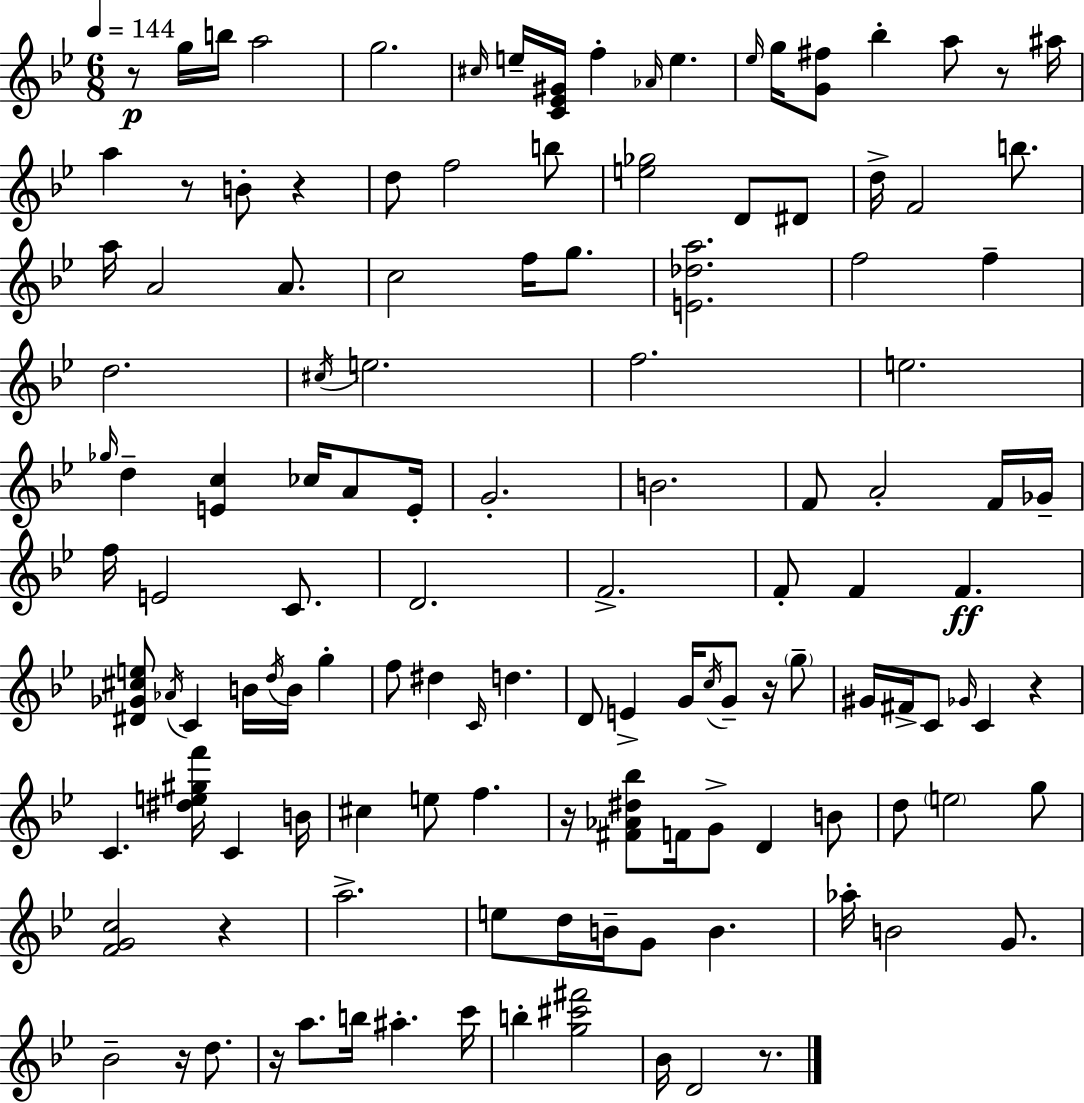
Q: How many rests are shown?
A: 11